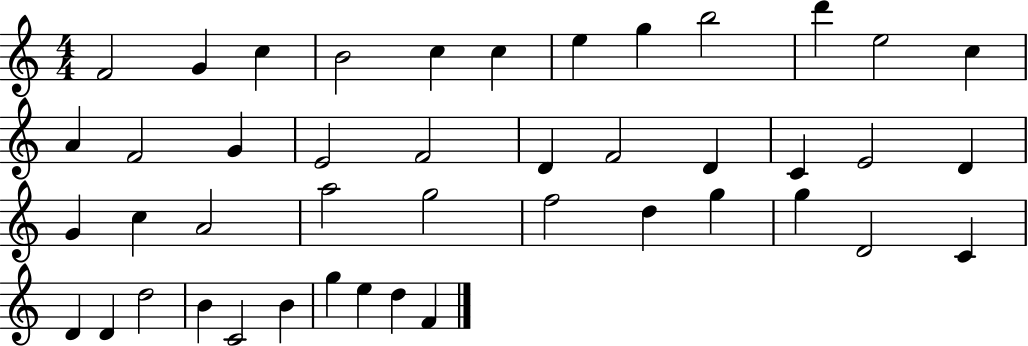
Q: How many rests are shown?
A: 0